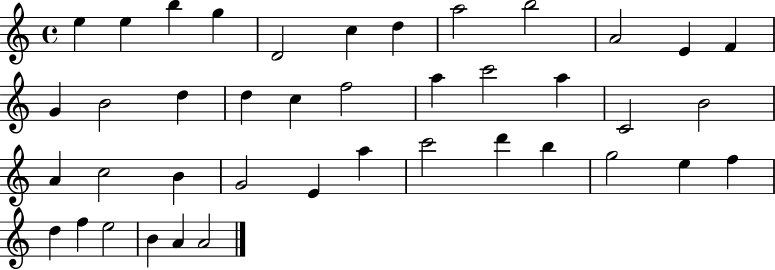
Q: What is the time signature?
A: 4/4